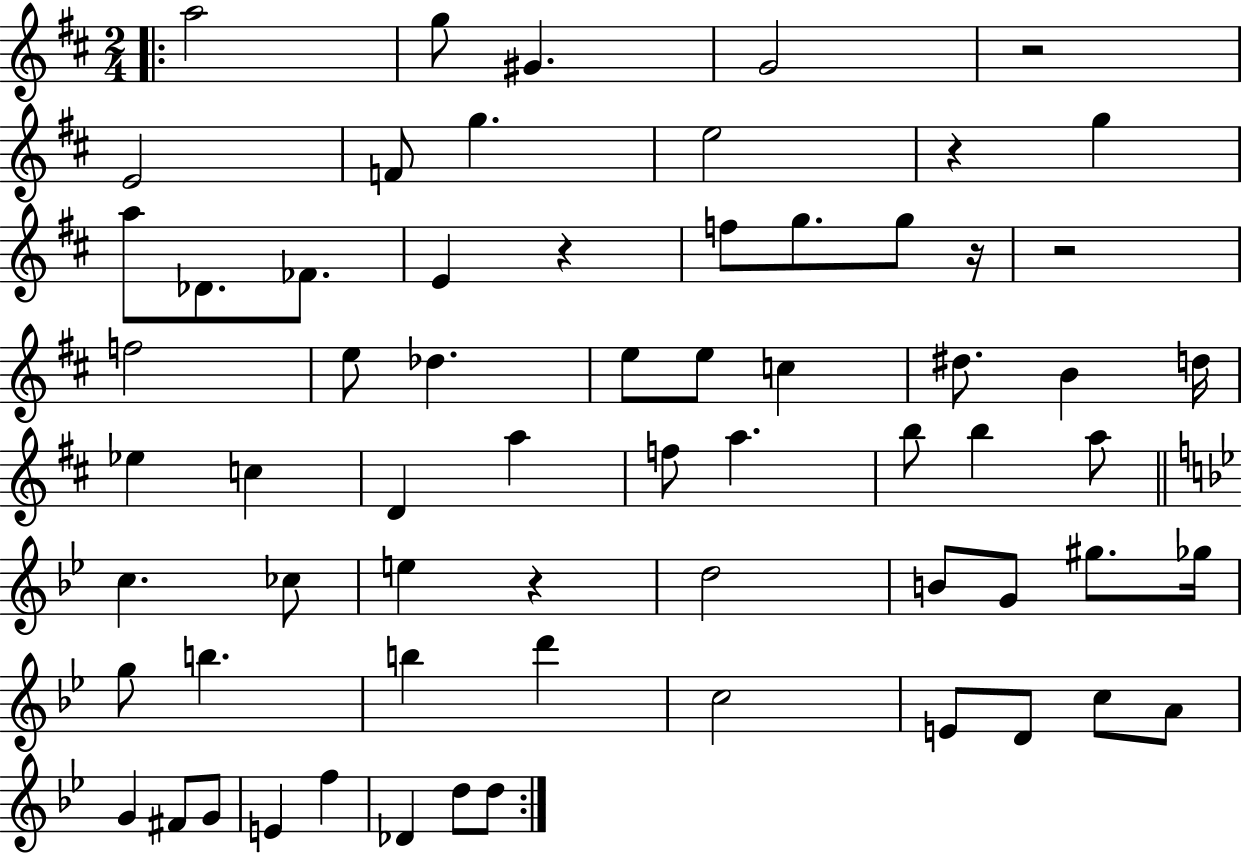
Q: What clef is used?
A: treble